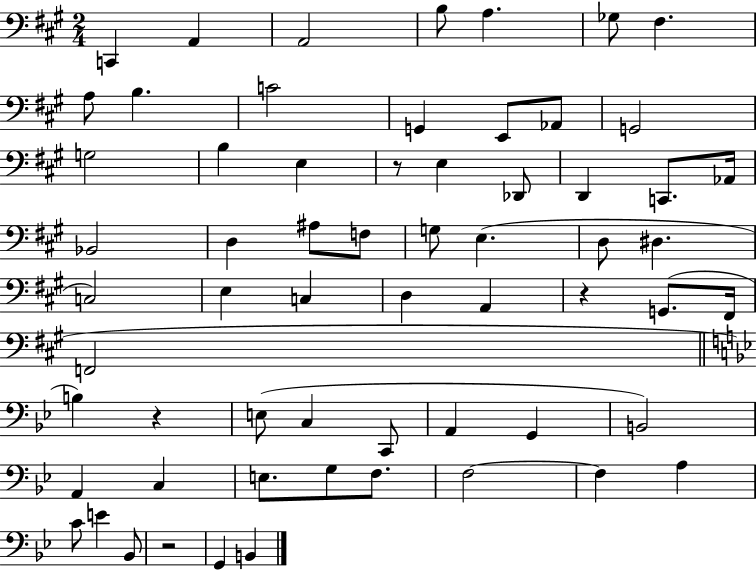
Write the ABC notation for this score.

X:1
T:
M:2/4
L:1/8
K:A clef=bass
=C,,2 A,,2 | A,,4 | B, A,3 | _G, F,3 |
A, B,3 | =C4 | =G,,2 E,, _A,, | =G,,4 |
=G,4 | B,2 E,2 | z E,2 _D,, | D,,2 =C,,3/2 _A,,/2 |
_B,,4 | D,2 ^A, =F, | =G, (E,3 | D, ^D,3 |
=C,4) | E,2 =C,2 | D,2 A,,2 | z2 (=G,,3/2 F,,/2 |
=F,,4 ||
K:Bb clef=bass
=B,2) z2 | (=E, C,2 C,, | A,,2 G,,2 | =B,,4) |
A,,2 C,2 | =E,3/2 G, F,3/2 | F,4- | F,2 A,2 |
C =E2 B,, | z4 | G,,2 =B,,2 |]